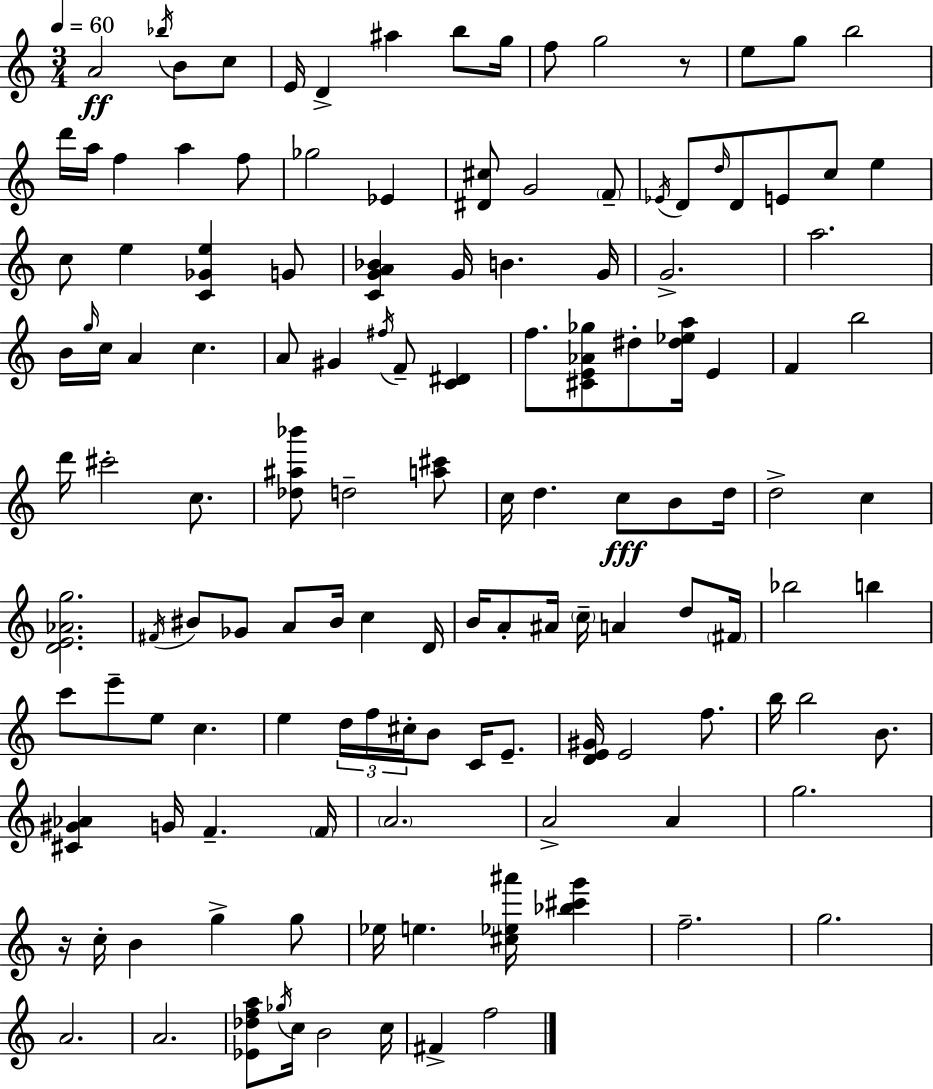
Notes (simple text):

A4/h {Bb5/s} B4/e C5/e E4/s D4/q A#5/q B5/e G5/s F5/e G5/h R/e E5/e G5/e B5/h D6/s A5/s F5/q A5/q F5/e Gb5/h Eb4/q [D#4,C#5]/e G4/h F4/e {Eb4/s} D4/e {D5/s} D4/e E4/e C5/e E5/q C5/e E5/q [C4,Gb4,E5]/q G4/e [C4,G4,A4,Bb4]/q G4/s B4/q. G4/s G4/h. A5/h. B4/s {G5/s} C5/s A4/q C5/q. A4/e G#4/q {F#5/s} F4/e [C4,D#4]/q F5/e. [C#4,E4,Ab4,Gb5]/e D#5/e [D#5,Eb5,A5]/s E4/q F4/q B5/h D6/s C#6/h C5/e. [Db5,A#5,Bb6]/e D5/h [A5,C#6]/e C5/s D5/q. C5/e B4/e D5/s D5/h C5/q [D4,E4,Ab4,G5]/h. {F#4/s} B#4/e Gb4/e A4/e B#4/s C5/q D4/s B4/s A4/e A#4/s C5/s A4/q D5/e F#4/s Bb5/h B5/q C6/e E6/e E5/e C5/q. E5/q 3(D5/s F5/s C#5/s) B4/e C4/s E4/e. [D4,E4,G#4]/s E4/h F5/e. B5/s B5/h B4/e. [C#4,G#4,Ab4]/q G4/s F4/q. F4/s A4/h. A4/h A4/q G5/h. R/s C5/s B4/q G5/q G5/e Eb5/s E5/q. [C#5,Eb5,A#6]/s [Bb5,C#6,G6]/q F5/h. G5/h. A4/h. A4/h. [Eb4,Db5,F5,A5]/e {Gb5/s} C5/s B4/h C5/s F#4/q F5/h